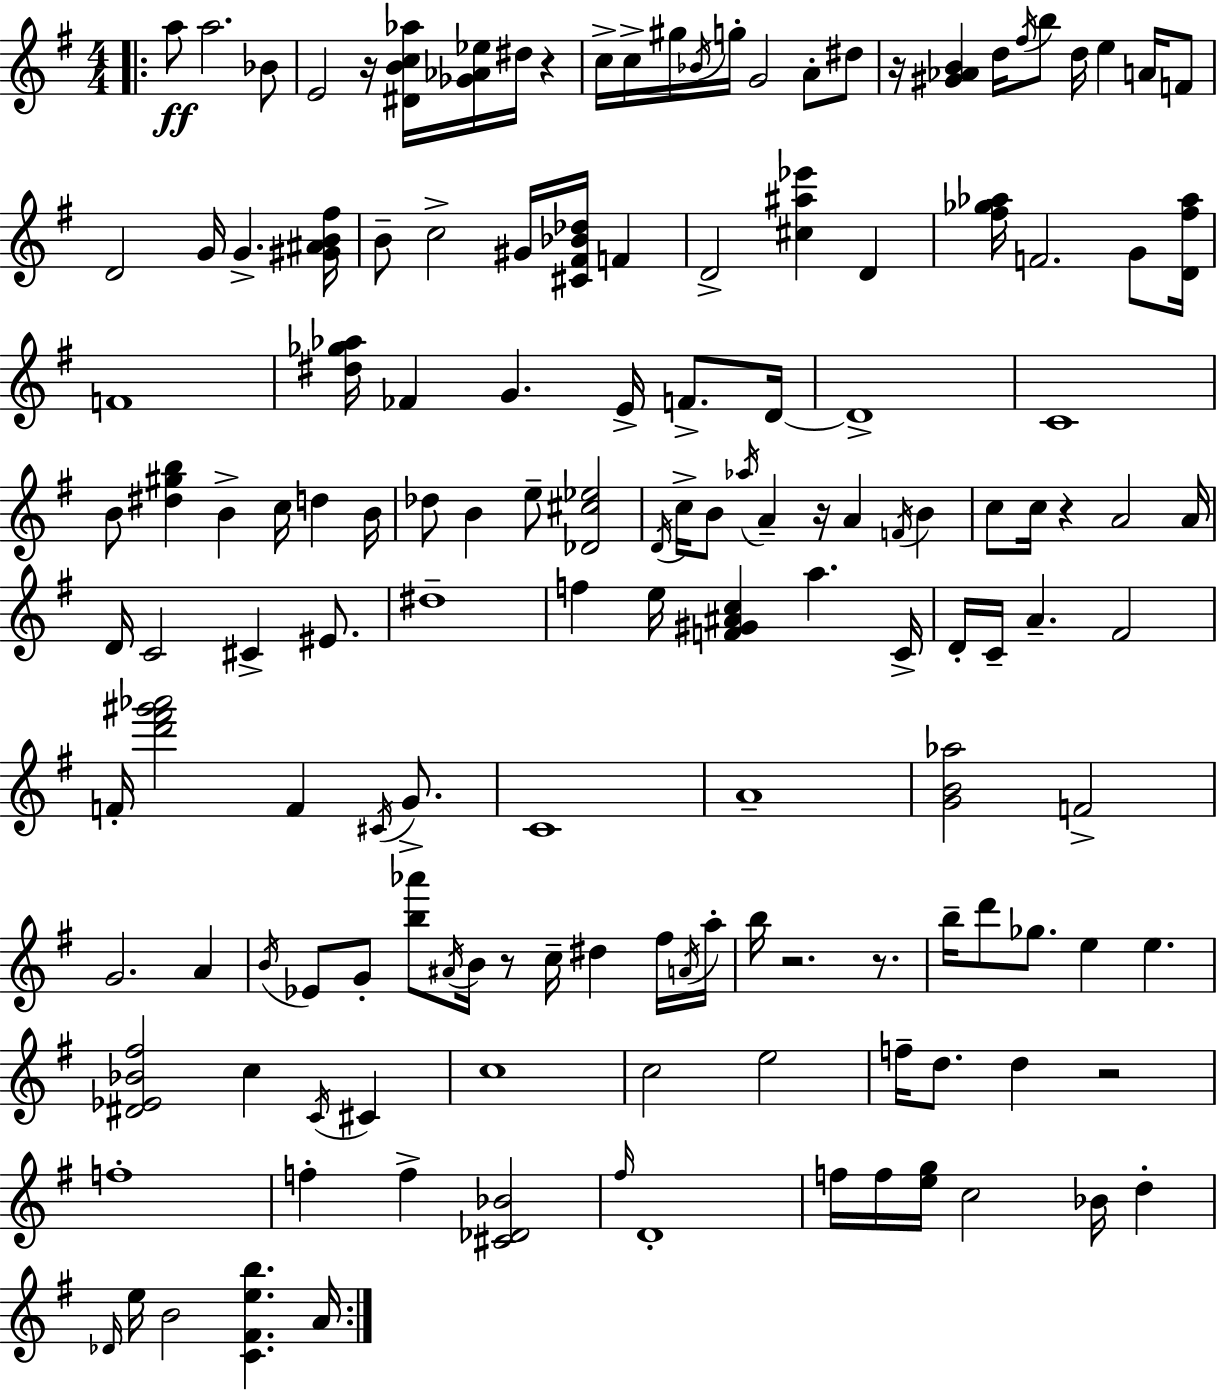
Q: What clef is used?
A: treble